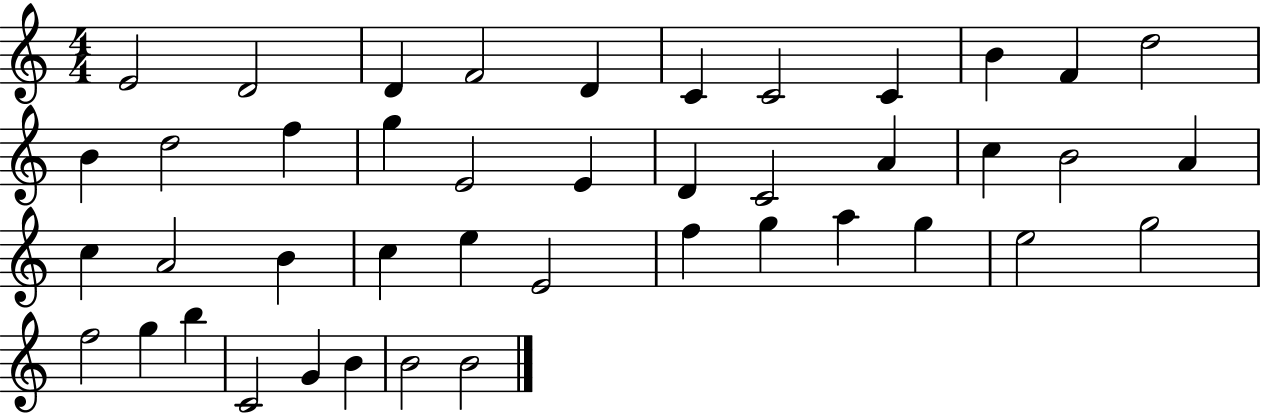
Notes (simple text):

E4/h D4/h D4/q F4/h D4/q C4/q C4/h C4/q B4/q F4/q D5/h B4/q D5/h F5/q G5/q E4/h E4/q D4/q C4/h A4/q C5/q B4/h A4/q C5/q A4/h B4/q C5/q E5/q E4/h F5/q G5/q A5/q G5/q E5/h G5/h F5/h G5/q B5/q C4/h G4/q B4/q B4/h B4/h